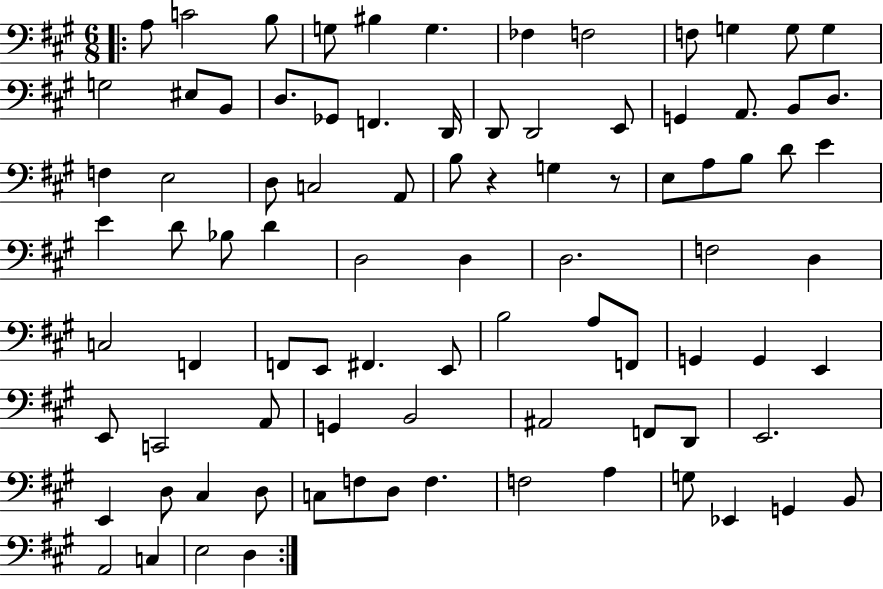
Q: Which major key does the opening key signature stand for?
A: A major